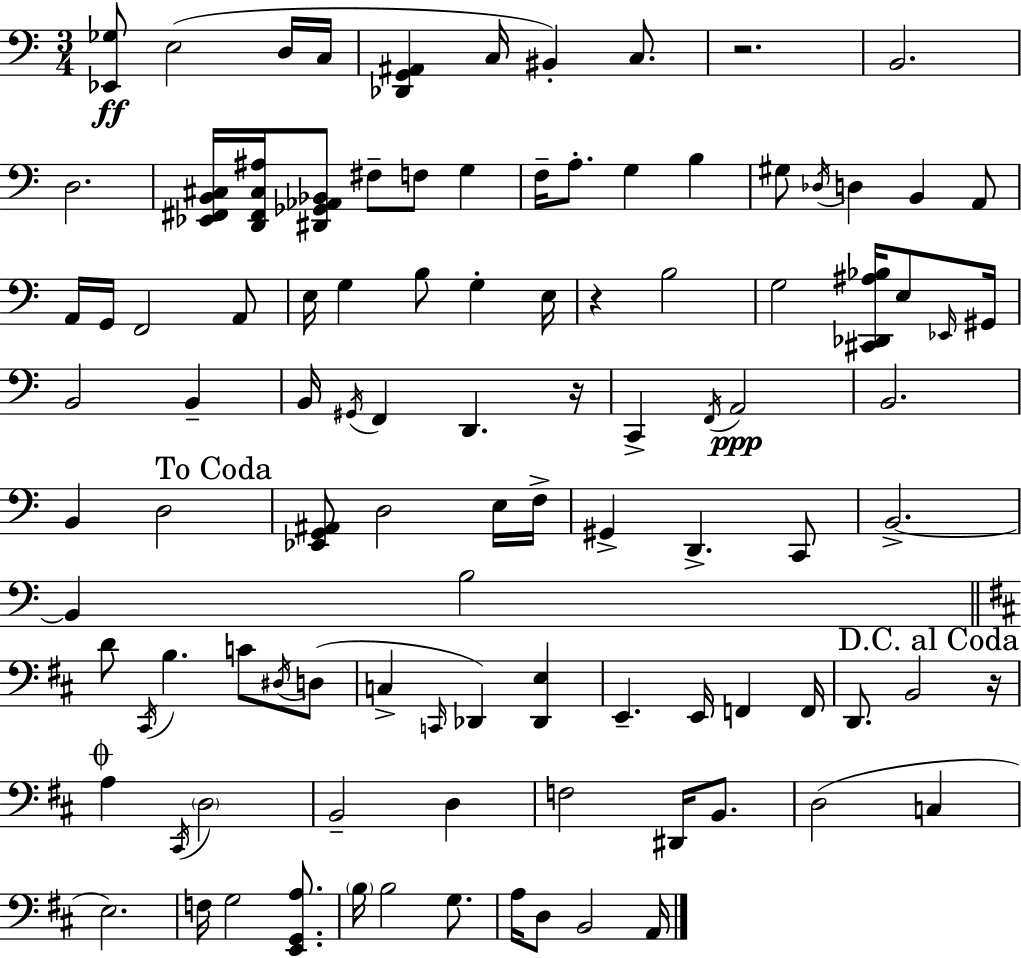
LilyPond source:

{
  \clef bass
  \numericTimeSignature
  \time 3/4
  \key c \major
  <ees, ges>8\ff e2( d16 c16 | <des, g, ais,>4 c16 bis,4-.) c8. | r2. | b,2. | \break d2. | <ees, fis, b, cis>16 <d, fis, cis ais>16 <dis, ges, aes, bes,>8 fis8-- f8 g4 | f16-- a8.-. g4 b4 | gis8 \acciaccatura { des16 } d4 b,4 a,8 | \break a,16 g,16 f,2 a,8 | e16 g4 b8 g4-. e16 | r4 b2 | g2 <cis, des, ais bes>16 e8 \grace { ees,16 } gis,16 | \break b,2 b,4-- | b,16 \acciaccatura { gis,16 } f,4 d,4. r16 | c,4-> \acciaccatura { f,16 } a,2\ppp | b,2. | \break b,4 d2 | \once \override Score.RehearsalMark.break-visibility = #begin-of-line-invisible \once \override Score.RehearsalMark.self-alignment-X = #RIGHT \mark "To Coda" <ees, g, ais,>8 d2 e16 f16-> | gis,4-> d,4.-> c,8 | b,2.->~ | \break b,4 b2 | \bar "||" \break \key d \major d'8 \acciaccatura { cis,16 } b4. c'8 \acciaccatura { dis16 } d8( | c4-> \grace { c,16 }) des,4 <des, e>4 | e,4.-- e,16 f,4 f,16 | d,8. b,2 r16 | \break \once \override Score.RehearsalMark.break-visibility = #begin-of-line-invisible \once \override Score.RehearsalMark.self-alignment-X = #RIGHT \mark "D.C. al Coda" <>^\markup { \musicglyph "scripts.coda" } a4 \acciaccatura { cis,16 } \parenthesize d2 | b,2-- d4 | f2 dis,16 b,8. | d2( c4 | \break e2.) | f16 g2 <e, g, a>8. | \parenthesize b16 b2 g8. | a16 d8 b,2 a,16 | \break \bar "|."
}